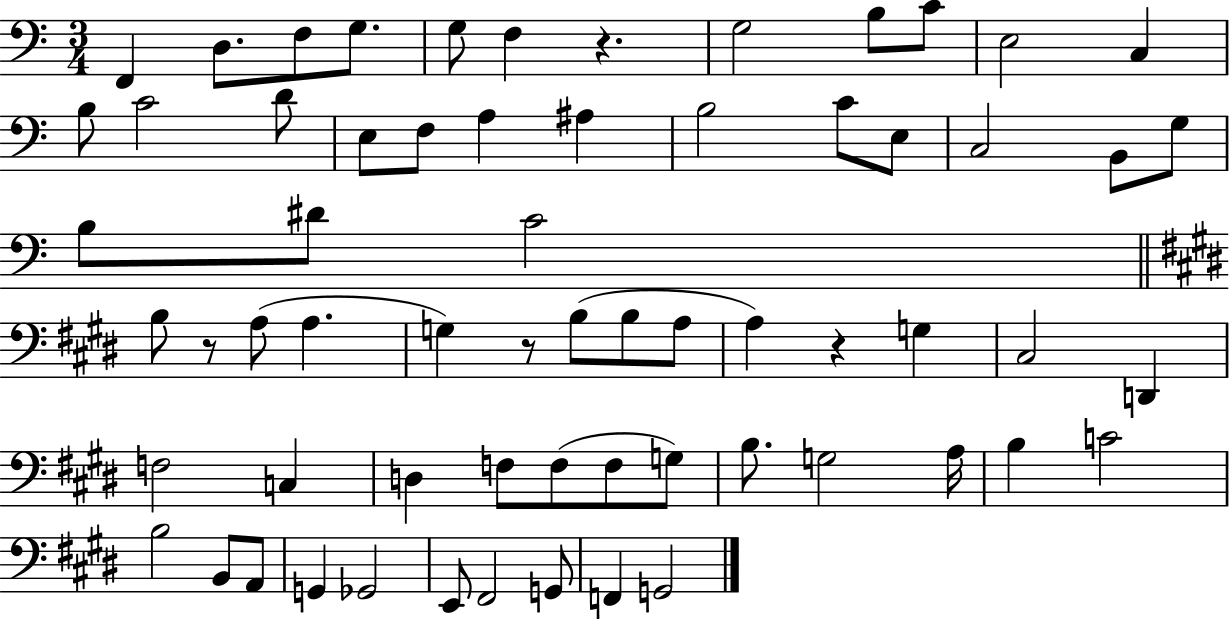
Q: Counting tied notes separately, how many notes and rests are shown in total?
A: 64